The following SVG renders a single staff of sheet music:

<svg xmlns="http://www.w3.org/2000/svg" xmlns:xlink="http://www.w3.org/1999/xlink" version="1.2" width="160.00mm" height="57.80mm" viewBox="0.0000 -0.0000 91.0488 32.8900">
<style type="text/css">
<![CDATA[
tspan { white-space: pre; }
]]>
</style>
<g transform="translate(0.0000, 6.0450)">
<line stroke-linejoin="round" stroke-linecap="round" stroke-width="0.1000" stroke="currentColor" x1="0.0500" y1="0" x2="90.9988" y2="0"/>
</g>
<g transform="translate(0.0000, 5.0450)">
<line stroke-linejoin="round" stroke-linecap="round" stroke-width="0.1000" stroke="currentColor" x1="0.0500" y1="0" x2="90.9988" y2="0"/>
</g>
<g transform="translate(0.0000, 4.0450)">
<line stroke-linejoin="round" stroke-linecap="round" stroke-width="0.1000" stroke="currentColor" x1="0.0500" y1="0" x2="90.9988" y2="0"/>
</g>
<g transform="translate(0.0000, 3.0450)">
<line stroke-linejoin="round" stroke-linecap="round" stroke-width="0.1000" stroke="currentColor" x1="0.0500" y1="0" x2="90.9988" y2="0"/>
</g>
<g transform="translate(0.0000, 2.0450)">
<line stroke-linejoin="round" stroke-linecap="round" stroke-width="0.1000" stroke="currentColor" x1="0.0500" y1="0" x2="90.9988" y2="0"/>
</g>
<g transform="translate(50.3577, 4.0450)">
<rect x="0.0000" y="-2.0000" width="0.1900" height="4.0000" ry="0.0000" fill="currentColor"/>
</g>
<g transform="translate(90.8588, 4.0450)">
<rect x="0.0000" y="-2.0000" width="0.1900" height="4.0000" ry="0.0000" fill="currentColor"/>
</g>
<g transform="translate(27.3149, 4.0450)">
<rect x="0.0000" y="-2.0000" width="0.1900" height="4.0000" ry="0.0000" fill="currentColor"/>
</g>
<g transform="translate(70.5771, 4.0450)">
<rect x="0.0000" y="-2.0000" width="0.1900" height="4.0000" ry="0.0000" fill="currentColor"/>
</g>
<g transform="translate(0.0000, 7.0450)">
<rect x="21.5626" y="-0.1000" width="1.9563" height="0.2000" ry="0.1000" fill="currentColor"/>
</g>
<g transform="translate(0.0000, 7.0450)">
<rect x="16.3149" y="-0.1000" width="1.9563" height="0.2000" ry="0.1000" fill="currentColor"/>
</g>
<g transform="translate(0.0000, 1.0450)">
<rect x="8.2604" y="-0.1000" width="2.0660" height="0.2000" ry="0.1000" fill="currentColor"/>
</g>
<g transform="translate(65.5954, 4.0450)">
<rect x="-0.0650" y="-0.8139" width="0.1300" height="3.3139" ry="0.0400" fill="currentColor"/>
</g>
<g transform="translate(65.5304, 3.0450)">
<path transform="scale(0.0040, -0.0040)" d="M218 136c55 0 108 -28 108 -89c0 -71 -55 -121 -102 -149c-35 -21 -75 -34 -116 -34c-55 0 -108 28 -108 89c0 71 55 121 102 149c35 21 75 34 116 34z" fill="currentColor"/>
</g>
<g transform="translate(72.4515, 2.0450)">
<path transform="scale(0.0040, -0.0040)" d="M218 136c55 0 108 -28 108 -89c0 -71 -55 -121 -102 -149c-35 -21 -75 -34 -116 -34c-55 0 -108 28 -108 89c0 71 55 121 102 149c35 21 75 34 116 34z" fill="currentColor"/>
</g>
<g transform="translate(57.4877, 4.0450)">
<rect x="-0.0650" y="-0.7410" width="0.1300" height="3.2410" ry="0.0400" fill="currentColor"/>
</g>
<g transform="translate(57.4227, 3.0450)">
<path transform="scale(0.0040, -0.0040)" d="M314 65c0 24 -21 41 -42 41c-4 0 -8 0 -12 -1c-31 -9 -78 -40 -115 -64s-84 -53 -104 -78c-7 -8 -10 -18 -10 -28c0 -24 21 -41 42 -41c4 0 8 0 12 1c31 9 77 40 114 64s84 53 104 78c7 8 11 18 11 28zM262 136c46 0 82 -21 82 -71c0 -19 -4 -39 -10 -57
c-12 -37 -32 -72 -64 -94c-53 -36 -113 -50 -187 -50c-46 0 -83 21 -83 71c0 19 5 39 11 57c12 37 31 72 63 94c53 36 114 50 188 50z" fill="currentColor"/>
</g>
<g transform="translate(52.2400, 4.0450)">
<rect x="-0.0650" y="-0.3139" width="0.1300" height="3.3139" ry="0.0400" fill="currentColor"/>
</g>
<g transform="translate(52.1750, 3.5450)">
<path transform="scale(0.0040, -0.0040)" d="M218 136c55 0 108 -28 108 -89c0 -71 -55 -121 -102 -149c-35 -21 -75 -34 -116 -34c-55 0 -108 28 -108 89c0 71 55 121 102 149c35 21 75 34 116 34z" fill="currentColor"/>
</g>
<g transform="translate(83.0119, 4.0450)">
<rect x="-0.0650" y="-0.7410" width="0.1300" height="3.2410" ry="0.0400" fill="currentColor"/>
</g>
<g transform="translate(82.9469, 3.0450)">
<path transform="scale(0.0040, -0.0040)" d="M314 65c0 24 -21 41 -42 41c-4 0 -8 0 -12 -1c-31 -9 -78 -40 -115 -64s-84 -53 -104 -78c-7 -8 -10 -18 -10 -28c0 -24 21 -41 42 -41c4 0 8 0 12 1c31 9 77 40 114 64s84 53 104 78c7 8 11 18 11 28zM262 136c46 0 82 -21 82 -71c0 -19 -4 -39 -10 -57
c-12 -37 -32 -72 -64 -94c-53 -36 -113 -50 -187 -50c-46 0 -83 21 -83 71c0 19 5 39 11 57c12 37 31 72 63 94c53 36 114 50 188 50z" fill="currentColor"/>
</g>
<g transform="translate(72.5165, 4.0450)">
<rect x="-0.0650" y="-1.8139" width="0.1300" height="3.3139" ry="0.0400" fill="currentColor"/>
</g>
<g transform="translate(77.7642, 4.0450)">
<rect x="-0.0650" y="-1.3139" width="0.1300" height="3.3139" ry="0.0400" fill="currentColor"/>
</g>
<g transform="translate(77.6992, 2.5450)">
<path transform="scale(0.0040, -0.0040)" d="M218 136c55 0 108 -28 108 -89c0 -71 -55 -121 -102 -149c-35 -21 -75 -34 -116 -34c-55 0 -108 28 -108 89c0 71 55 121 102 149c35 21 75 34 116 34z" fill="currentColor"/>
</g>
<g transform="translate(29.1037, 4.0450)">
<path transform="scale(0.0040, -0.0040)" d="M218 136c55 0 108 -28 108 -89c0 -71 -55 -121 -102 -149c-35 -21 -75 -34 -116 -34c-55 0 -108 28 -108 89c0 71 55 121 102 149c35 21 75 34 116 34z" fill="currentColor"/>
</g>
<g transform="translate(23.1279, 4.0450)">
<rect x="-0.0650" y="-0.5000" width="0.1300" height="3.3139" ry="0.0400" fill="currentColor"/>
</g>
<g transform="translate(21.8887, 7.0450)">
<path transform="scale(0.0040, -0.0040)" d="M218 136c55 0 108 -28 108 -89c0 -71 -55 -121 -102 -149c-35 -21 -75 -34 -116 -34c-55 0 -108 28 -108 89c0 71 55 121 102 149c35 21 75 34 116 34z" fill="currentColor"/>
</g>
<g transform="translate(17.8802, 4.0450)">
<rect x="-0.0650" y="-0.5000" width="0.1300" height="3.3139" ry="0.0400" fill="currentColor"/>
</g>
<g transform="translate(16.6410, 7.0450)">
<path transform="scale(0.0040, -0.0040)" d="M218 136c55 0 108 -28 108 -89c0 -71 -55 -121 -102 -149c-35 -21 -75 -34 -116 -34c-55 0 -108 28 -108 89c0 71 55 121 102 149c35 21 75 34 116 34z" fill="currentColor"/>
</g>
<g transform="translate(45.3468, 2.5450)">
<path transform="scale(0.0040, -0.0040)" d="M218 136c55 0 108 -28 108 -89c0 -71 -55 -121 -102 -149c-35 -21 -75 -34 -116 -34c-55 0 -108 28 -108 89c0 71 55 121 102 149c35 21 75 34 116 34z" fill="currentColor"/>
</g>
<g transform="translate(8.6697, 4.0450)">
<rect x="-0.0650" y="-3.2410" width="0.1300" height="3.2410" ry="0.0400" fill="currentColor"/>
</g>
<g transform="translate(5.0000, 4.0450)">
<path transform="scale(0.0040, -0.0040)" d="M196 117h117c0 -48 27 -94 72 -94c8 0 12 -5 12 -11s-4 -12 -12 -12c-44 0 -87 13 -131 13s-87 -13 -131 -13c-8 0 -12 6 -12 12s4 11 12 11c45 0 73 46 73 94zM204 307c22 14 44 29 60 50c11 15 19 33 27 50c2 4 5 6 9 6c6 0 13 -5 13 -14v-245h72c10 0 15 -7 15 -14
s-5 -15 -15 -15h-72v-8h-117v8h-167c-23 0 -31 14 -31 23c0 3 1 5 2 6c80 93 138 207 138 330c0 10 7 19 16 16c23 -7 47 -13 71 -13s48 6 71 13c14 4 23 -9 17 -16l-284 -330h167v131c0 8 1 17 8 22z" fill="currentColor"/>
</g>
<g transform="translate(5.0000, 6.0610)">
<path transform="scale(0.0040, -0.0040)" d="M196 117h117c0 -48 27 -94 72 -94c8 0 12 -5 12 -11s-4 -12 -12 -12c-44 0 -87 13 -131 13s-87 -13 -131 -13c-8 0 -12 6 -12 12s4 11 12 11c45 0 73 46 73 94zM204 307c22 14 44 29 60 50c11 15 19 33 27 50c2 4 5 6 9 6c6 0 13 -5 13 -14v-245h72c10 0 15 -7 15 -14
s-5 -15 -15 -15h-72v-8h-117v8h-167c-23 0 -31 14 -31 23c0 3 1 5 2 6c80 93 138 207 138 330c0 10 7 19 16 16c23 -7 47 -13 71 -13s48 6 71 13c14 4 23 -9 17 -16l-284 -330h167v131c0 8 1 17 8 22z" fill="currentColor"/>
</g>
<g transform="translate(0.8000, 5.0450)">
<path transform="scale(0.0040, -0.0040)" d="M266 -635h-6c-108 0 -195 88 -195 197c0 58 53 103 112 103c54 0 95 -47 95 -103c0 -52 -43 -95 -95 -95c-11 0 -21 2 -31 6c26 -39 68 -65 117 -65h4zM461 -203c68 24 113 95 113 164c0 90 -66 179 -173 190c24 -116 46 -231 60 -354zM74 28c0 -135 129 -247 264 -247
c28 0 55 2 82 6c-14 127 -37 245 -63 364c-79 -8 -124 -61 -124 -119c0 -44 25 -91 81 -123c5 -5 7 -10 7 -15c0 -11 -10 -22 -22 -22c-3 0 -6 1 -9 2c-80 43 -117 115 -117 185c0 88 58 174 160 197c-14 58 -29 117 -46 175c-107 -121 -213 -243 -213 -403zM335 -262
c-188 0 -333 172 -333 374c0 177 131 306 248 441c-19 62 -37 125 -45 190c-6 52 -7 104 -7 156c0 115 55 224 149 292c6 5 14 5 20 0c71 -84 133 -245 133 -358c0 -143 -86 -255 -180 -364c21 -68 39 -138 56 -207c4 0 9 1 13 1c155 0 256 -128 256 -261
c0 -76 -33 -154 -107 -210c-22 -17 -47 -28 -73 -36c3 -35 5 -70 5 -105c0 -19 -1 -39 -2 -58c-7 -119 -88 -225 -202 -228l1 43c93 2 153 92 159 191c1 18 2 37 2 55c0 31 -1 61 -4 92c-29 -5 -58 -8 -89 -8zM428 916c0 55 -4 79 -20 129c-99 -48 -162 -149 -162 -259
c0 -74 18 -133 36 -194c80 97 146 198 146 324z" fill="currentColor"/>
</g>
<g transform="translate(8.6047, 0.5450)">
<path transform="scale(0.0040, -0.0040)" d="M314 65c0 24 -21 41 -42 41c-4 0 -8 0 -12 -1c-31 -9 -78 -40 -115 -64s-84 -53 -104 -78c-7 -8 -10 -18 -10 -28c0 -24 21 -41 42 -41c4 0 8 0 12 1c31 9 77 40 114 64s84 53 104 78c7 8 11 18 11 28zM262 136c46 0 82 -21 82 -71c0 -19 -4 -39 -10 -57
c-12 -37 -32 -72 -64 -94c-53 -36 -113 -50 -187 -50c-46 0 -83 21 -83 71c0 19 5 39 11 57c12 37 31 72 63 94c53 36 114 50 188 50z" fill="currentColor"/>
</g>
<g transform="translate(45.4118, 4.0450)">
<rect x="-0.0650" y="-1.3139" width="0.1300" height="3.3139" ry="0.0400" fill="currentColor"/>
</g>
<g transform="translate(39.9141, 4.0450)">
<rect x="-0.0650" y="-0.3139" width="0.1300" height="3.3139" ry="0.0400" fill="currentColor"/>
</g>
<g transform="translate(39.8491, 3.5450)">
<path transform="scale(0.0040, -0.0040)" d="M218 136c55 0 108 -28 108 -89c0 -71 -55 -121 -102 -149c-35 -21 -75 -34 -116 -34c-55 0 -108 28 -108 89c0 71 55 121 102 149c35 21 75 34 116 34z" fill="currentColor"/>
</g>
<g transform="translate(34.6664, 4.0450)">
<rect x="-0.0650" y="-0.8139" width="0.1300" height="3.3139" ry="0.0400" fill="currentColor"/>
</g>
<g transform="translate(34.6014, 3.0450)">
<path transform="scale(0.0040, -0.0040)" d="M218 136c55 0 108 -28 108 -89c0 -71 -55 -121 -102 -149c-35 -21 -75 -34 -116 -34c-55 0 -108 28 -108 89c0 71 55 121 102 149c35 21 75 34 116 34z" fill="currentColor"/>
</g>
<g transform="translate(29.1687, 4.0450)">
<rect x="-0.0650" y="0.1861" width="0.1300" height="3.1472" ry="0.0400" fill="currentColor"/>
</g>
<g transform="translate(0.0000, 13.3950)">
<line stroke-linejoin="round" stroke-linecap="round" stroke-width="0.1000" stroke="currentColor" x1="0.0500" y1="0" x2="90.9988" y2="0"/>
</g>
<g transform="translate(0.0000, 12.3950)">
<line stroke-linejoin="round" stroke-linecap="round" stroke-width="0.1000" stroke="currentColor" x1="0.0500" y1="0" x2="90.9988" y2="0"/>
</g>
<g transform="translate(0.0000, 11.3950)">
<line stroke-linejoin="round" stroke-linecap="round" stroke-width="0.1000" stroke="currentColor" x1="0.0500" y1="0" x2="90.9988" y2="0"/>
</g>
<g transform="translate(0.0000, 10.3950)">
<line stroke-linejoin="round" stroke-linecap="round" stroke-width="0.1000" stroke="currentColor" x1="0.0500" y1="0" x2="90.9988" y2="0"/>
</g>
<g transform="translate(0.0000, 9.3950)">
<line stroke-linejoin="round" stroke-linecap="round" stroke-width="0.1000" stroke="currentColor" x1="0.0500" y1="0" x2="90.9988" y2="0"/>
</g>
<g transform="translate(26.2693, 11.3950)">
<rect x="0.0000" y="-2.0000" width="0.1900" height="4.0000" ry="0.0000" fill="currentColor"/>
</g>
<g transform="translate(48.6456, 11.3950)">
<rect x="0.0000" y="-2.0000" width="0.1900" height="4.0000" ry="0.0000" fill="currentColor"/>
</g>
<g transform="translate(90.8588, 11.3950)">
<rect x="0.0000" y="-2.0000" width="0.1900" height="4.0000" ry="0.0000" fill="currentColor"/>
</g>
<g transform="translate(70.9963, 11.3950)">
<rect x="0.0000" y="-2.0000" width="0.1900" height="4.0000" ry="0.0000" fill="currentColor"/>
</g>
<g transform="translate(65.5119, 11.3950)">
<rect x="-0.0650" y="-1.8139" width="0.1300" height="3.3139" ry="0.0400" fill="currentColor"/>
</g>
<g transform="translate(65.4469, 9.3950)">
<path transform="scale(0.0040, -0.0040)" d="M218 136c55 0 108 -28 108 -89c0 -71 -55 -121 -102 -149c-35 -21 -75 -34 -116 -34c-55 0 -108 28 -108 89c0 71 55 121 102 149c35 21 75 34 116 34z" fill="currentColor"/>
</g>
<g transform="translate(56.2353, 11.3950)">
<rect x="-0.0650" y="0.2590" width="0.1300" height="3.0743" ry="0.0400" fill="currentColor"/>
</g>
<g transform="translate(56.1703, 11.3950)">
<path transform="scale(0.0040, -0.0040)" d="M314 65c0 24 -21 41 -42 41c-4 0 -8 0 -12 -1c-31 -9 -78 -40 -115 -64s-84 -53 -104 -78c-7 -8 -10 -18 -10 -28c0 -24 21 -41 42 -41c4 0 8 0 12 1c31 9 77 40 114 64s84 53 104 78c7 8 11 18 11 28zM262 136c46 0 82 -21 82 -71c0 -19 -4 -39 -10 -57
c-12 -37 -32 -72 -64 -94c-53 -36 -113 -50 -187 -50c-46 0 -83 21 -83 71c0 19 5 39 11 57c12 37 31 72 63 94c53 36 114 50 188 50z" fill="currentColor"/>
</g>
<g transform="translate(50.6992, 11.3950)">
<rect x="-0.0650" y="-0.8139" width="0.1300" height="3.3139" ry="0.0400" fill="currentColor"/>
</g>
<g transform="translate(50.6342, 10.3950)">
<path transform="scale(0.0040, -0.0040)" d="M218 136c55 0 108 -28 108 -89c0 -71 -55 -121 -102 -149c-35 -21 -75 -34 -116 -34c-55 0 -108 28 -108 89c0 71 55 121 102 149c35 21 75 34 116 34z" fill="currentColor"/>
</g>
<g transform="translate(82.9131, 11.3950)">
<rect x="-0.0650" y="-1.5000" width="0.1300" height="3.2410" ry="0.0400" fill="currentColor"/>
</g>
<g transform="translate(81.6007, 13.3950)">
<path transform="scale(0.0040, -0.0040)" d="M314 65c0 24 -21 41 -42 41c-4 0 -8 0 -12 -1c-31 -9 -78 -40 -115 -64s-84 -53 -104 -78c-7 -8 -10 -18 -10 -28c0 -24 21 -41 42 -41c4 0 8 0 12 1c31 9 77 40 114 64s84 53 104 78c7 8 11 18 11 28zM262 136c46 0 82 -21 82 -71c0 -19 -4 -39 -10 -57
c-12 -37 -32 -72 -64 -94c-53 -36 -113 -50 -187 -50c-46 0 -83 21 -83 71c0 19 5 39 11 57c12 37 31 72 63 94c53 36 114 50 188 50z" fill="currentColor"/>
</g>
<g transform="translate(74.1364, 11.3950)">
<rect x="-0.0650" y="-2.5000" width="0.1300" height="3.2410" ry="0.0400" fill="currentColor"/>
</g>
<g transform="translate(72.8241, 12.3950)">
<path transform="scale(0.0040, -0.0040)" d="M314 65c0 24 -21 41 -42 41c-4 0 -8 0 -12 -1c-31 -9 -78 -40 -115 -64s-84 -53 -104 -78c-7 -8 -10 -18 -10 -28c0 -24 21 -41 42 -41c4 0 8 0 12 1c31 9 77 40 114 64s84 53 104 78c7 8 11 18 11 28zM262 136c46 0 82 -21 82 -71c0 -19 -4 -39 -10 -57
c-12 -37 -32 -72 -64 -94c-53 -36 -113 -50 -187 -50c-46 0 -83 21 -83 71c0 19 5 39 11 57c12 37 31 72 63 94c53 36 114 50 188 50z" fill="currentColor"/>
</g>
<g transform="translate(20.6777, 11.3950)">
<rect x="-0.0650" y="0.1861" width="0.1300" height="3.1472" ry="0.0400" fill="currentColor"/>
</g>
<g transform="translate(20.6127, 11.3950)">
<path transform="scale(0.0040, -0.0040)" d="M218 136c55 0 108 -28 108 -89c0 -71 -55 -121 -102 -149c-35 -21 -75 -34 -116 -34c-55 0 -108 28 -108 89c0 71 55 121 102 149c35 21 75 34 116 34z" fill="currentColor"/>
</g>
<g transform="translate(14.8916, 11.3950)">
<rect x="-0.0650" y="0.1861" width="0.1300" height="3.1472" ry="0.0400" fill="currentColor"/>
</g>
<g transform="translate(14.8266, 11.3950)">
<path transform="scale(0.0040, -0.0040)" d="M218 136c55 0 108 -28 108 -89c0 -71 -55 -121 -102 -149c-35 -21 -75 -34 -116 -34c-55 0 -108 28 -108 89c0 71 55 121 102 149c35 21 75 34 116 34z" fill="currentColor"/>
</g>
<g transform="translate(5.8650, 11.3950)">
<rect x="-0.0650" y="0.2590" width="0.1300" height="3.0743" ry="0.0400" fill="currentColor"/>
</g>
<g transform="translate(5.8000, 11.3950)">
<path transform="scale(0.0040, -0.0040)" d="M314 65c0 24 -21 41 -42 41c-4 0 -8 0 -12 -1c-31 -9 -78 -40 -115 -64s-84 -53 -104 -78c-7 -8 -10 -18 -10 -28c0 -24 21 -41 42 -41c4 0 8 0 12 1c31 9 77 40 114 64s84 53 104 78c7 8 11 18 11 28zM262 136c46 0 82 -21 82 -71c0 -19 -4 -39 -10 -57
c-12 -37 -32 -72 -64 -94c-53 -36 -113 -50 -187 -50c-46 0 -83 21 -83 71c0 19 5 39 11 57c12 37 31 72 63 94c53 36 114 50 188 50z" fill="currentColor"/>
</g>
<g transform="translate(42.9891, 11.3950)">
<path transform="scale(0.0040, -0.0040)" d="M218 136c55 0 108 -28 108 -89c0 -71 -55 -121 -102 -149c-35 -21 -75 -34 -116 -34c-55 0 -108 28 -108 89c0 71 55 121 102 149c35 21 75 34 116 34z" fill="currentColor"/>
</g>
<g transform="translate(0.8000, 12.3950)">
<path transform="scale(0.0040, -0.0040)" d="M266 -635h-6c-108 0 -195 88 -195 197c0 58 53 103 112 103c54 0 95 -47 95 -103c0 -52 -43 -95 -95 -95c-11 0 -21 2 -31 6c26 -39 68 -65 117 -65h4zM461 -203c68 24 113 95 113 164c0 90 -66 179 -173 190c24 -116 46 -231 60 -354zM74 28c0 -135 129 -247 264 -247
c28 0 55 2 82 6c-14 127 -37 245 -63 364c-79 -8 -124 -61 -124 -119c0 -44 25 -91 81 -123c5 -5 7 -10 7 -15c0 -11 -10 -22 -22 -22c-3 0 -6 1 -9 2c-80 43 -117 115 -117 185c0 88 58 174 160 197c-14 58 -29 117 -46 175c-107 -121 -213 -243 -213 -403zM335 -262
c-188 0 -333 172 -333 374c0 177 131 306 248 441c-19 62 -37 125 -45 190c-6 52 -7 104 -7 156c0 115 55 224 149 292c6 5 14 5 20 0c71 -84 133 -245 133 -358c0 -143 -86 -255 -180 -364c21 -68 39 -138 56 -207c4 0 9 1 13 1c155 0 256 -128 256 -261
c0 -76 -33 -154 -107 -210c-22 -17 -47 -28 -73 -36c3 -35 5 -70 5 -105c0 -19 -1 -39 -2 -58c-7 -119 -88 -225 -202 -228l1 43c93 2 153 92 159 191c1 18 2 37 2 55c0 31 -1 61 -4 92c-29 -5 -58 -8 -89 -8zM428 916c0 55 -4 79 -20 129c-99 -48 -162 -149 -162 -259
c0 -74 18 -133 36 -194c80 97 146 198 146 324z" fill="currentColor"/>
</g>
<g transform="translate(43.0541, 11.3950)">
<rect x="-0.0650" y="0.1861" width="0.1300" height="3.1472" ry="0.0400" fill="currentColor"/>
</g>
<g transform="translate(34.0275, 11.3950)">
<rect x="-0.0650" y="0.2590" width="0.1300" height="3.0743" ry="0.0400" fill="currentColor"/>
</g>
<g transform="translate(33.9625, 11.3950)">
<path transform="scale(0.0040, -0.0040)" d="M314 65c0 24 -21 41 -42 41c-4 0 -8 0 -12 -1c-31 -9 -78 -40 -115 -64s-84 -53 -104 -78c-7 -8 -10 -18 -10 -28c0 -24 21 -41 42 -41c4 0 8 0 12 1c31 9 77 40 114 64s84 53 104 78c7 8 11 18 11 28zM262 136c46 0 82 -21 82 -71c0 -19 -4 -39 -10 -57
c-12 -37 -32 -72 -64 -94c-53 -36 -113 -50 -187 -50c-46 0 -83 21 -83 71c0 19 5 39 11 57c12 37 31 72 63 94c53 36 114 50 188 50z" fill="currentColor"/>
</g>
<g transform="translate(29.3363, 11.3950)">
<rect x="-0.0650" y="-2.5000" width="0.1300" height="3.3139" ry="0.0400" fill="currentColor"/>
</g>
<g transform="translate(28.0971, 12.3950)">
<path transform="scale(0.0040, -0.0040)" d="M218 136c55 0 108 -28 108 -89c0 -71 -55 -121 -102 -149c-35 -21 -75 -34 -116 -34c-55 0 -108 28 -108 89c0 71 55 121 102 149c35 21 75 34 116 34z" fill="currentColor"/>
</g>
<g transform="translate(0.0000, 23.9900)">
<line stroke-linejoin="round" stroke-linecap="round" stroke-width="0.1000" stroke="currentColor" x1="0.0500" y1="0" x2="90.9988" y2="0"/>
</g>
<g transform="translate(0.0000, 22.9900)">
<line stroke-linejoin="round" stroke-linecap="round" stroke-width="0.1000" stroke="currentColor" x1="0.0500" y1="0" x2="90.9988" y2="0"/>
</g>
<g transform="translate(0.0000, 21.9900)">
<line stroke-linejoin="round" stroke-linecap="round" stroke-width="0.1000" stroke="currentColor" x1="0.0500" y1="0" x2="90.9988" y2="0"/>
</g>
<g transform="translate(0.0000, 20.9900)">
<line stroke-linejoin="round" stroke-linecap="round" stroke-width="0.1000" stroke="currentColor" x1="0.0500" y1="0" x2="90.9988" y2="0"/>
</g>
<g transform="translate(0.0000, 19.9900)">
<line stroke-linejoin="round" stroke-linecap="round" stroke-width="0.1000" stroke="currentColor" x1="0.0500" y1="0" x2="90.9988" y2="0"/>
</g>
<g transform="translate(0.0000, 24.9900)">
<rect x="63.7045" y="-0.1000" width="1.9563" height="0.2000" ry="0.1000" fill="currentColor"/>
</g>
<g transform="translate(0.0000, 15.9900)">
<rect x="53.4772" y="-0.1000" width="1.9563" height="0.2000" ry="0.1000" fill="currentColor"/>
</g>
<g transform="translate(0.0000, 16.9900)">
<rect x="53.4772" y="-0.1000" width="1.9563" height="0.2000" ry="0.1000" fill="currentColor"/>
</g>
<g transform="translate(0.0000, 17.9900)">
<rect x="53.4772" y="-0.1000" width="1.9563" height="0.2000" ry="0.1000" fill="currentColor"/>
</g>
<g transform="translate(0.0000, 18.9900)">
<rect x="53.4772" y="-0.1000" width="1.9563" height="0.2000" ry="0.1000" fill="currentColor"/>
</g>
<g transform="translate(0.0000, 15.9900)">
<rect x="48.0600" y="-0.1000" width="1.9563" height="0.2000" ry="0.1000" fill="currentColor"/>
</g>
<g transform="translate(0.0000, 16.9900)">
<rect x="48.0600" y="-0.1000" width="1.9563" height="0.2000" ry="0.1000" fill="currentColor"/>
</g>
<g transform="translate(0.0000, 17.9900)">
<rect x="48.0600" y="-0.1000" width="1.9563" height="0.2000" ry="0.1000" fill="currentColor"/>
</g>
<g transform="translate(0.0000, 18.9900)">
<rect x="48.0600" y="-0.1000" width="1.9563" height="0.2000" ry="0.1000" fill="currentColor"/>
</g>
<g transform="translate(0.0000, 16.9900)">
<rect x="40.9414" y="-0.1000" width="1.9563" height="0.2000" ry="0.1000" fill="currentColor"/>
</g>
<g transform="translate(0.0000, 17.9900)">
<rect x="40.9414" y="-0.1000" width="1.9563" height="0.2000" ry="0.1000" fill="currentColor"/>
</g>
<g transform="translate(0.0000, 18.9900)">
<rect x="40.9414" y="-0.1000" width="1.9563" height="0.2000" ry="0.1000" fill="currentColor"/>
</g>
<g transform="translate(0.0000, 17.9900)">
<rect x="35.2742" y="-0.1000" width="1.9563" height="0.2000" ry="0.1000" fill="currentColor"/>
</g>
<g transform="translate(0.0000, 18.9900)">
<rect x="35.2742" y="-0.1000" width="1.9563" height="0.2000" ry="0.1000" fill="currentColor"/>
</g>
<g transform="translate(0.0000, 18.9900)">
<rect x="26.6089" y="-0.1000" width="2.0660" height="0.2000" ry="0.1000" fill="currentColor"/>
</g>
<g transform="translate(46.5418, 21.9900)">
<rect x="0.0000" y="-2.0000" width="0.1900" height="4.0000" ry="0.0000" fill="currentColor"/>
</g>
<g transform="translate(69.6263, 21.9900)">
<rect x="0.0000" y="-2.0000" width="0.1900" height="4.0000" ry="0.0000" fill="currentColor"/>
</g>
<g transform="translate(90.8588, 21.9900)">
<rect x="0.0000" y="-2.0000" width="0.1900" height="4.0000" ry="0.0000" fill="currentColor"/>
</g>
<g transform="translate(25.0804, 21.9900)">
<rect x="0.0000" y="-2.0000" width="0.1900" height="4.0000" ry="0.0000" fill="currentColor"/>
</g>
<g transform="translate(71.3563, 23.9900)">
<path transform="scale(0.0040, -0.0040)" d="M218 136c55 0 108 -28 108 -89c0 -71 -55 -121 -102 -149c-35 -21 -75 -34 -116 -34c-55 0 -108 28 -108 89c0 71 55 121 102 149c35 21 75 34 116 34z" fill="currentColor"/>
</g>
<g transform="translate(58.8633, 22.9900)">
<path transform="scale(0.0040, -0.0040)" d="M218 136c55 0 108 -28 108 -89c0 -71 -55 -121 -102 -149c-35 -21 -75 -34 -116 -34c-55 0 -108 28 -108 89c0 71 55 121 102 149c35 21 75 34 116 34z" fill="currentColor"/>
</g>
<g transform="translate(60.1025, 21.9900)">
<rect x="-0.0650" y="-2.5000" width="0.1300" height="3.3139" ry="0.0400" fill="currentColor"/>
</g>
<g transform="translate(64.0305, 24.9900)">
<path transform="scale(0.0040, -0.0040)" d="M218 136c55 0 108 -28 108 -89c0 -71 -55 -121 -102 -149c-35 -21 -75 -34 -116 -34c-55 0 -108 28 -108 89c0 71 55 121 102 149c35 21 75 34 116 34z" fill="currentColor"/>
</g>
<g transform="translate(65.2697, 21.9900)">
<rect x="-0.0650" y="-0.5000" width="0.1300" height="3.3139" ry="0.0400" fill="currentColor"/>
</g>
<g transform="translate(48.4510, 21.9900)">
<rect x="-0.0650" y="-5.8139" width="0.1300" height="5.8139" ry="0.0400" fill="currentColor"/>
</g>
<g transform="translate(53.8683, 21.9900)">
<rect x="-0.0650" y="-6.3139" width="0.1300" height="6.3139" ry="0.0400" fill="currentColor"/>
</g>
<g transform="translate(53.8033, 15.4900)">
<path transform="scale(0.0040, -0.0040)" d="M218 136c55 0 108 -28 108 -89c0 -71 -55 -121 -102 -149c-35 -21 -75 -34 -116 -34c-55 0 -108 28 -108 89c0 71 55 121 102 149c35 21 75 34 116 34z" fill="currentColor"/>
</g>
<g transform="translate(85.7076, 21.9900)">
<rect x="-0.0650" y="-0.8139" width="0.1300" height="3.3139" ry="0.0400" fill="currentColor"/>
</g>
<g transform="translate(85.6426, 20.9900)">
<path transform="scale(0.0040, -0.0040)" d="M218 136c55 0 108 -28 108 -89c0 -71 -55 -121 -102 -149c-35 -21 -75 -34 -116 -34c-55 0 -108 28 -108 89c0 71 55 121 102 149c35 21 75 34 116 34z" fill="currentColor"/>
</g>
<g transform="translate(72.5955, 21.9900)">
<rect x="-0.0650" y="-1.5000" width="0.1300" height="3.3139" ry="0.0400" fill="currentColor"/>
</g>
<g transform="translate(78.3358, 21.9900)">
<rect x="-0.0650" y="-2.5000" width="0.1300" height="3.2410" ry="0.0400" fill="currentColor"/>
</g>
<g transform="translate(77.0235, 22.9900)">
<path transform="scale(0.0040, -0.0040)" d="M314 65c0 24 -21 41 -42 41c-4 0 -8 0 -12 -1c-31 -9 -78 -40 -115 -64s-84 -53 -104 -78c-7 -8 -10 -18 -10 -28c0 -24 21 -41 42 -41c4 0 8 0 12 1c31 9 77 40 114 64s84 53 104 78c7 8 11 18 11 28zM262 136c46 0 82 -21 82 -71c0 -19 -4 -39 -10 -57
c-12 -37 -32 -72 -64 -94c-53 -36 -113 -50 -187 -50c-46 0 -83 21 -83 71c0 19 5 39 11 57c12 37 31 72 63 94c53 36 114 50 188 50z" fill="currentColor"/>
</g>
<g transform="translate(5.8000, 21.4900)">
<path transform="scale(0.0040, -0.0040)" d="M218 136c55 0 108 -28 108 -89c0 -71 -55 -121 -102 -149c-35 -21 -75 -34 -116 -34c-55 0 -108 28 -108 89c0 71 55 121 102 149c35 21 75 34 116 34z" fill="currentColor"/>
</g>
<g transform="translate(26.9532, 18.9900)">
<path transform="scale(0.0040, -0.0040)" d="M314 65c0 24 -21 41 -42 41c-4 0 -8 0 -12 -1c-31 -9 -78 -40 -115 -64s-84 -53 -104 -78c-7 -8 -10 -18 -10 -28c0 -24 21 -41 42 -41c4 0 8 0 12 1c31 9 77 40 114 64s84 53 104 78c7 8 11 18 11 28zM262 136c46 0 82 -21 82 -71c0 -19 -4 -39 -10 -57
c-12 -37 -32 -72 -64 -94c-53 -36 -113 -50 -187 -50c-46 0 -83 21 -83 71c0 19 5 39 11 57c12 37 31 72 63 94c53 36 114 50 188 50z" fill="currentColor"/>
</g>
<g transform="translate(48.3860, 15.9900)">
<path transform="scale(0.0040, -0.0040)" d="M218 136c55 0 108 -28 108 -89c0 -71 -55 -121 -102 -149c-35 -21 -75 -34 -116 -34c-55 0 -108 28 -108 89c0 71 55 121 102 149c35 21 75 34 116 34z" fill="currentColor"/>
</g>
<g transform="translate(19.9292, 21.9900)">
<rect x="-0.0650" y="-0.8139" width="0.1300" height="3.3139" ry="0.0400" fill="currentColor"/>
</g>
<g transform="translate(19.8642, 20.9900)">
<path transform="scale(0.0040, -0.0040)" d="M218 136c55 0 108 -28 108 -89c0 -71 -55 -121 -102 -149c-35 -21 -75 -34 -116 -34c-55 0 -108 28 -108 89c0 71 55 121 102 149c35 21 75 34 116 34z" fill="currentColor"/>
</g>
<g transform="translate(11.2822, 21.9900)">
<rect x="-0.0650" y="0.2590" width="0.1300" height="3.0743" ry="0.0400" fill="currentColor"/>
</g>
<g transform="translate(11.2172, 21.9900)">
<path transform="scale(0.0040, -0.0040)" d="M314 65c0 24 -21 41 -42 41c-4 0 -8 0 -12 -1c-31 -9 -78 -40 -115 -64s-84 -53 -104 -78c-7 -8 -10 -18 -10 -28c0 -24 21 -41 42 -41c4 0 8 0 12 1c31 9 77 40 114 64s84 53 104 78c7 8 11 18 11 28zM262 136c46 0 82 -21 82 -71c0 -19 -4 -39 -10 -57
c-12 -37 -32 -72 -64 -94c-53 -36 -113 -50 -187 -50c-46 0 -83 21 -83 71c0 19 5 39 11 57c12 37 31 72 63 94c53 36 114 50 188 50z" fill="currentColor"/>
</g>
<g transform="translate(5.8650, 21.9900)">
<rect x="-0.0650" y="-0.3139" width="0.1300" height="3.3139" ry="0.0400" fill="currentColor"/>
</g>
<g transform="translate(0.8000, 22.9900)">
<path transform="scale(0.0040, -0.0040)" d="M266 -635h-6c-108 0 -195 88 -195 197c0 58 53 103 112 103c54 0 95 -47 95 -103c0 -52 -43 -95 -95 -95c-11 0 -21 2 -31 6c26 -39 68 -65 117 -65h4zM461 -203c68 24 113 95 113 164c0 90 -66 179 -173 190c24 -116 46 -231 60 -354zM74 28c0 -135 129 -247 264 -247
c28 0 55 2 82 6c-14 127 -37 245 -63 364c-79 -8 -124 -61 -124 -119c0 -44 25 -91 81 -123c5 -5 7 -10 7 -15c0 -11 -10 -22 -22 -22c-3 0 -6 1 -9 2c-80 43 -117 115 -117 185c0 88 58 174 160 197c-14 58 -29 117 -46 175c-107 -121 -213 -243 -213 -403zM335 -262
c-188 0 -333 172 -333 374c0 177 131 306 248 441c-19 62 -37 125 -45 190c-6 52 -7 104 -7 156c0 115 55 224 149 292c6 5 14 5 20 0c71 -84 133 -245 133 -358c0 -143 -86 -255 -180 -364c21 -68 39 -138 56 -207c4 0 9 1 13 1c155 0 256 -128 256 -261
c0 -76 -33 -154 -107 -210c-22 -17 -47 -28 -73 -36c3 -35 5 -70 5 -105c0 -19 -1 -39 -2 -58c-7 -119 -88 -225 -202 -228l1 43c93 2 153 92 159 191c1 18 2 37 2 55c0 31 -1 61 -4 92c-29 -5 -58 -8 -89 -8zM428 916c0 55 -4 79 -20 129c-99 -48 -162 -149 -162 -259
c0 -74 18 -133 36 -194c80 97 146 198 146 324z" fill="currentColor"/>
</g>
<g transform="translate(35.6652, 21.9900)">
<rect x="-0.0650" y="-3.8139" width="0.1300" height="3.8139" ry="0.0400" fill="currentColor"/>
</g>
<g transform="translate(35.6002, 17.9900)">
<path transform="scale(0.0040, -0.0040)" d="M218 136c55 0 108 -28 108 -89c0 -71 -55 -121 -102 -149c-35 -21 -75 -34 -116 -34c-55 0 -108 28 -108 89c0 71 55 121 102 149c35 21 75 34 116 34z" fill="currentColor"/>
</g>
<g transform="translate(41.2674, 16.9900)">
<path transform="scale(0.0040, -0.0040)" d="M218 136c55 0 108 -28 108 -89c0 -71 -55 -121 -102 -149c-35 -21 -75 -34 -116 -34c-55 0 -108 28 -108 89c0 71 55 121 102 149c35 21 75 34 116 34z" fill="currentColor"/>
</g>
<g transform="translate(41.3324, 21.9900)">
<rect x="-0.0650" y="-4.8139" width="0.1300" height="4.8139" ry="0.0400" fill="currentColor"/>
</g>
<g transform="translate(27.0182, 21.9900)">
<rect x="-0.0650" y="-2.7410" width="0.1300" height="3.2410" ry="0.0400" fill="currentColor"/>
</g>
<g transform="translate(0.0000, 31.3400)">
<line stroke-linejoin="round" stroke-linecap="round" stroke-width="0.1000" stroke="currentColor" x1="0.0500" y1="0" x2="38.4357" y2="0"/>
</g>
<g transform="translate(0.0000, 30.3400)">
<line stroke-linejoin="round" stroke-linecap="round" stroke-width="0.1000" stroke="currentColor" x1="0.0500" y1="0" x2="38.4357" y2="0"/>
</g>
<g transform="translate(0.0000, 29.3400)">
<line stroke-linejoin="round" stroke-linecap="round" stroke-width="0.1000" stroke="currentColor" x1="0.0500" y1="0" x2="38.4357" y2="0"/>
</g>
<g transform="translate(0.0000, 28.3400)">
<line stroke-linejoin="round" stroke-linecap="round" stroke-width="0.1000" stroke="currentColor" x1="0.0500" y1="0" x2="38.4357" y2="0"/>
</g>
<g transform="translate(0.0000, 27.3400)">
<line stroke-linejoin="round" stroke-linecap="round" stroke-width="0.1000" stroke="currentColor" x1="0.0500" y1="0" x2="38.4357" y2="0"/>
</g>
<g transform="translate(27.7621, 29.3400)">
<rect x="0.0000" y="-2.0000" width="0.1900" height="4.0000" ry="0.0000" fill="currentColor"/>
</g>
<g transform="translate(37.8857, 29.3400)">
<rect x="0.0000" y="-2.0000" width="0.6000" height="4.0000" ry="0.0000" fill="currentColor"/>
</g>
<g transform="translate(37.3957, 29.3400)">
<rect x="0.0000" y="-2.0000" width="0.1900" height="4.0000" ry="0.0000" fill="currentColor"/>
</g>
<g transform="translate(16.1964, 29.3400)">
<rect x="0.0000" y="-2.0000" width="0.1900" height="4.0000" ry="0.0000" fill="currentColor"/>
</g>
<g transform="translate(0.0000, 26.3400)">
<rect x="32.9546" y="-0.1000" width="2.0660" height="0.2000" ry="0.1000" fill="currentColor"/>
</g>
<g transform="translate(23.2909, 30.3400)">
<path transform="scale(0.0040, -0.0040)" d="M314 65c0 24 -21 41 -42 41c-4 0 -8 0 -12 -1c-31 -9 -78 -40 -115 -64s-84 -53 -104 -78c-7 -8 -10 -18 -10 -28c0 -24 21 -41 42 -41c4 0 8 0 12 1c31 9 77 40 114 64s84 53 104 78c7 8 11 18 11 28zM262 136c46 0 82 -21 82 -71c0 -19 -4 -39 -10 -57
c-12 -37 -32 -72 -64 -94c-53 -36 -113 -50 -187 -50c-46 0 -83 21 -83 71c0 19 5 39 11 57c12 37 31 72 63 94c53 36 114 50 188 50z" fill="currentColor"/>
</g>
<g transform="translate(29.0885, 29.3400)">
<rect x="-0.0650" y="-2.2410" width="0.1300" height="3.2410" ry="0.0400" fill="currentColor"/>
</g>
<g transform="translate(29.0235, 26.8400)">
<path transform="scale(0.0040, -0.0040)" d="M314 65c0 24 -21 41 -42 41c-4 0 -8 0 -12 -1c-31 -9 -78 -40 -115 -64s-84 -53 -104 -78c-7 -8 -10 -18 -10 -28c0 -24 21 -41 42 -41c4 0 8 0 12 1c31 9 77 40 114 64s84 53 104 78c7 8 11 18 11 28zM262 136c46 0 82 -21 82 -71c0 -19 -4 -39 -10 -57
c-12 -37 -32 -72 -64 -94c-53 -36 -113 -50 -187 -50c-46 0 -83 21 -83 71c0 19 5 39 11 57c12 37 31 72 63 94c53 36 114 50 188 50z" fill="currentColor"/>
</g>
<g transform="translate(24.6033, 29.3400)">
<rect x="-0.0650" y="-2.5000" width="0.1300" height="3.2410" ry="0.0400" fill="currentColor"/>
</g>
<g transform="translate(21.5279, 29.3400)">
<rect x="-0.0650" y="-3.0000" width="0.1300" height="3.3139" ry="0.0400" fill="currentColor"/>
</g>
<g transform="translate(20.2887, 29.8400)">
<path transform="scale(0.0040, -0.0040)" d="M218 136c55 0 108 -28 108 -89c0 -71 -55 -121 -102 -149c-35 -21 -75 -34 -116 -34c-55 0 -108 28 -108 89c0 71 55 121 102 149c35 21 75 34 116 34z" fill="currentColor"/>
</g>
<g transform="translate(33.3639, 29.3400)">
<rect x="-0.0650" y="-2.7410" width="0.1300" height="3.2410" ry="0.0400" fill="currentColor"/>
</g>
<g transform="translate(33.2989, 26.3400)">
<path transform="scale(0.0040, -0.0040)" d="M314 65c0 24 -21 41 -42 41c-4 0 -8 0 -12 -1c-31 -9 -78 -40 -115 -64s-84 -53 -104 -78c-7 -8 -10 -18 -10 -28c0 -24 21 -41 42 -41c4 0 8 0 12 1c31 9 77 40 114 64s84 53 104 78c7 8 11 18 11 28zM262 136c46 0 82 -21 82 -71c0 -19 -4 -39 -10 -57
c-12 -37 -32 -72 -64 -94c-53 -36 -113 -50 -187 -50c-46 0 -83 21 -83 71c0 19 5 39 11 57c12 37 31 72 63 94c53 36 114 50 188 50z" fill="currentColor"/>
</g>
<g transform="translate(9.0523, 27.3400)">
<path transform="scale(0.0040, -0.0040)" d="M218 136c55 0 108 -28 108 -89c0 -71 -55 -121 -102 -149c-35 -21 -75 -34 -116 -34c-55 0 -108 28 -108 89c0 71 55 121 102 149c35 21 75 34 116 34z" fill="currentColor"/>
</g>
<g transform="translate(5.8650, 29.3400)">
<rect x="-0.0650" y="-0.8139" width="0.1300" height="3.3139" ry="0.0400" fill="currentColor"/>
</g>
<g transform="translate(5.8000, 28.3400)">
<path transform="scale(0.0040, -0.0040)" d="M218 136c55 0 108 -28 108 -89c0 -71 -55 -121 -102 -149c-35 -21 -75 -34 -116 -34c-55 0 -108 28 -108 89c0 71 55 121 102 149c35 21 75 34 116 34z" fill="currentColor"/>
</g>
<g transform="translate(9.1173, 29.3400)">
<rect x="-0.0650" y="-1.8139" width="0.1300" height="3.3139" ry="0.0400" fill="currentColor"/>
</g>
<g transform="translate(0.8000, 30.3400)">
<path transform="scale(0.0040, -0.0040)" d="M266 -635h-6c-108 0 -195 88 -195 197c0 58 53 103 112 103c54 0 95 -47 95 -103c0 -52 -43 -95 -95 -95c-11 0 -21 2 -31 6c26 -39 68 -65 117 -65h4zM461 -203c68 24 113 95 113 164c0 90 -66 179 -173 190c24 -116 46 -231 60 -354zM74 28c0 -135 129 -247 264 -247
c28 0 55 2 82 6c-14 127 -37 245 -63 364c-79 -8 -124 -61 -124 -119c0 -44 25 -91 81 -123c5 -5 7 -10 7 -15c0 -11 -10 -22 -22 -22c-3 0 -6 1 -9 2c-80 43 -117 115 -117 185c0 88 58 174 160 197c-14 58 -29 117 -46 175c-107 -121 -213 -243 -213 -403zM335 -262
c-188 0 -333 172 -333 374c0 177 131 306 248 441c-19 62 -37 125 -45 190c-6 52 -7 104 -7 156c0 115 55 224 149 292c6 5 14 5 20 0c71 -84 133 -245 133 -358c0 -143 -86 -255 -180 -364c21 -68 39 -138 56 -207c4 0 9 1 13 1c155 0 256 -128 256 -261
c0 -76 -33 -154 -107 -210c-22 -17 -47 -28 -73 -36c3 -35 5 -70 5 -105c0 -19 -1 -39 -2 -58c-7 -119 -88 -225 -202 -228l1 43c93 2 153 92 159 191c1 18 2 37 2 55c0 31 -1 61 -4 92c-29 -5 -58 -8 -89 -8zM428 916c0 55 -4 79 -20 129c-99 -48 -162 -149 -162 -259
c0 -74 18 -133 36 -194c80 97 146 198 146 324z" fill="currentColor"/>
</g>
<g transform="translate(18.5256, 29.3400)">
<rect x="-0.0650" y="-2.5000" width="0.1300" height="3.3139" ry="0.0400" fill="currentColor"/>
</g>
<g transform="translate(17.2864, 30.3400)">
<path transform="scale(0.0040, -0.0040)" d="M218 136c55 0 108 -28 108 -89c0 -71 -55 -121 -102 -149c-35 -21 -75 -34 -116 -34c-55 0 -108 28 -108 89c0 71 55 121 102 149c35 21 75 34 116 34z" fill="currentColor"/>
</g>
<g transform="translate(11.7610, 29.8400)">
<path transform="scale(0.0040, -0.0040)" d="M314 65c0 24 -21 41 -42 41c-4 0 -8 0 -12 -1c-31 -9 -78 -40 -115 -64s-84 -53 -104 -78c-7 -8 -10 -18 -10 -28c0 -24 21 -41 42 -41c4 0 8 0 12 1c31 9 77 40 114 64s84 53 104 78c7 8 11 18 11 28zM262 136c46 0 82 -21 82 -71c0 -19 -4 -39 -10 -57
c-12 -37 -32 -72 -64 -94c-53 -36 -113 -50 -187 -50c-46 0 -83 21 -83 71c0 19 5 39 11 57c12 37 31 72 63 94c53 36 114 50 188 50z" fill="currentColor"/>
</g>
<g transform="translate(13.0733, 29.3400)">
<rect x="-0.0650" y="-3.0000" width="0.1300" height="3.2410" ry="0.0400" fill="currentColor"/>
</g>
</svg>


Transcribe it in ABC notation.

X:1
T:
M:4/4
L:1/8
K:C
b4 C2 C2 | B2 d2 c2 e2 | c2 d4 d2 | f2 e2 d4 |
B4 B2 B2 | G2 B4 B2 | d2 B4 f2 | G4 E4 |
c2 B4 d2 | a4 c'2 e'2 | g'2 a'2 G2 C2 | E2 G4 d2 |
d2 f2 A4 | G2 A2 G4 | g4 a4 |]